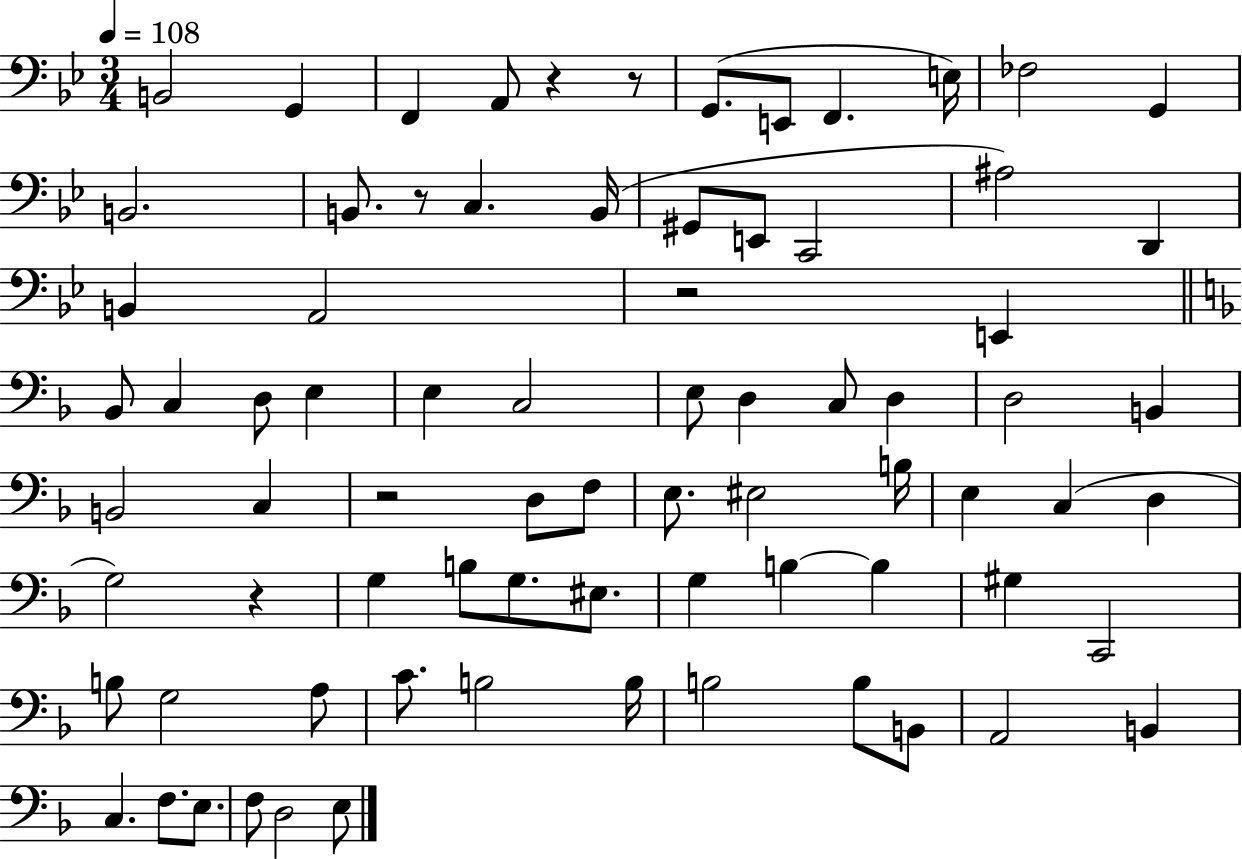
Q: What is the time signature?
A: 3/4